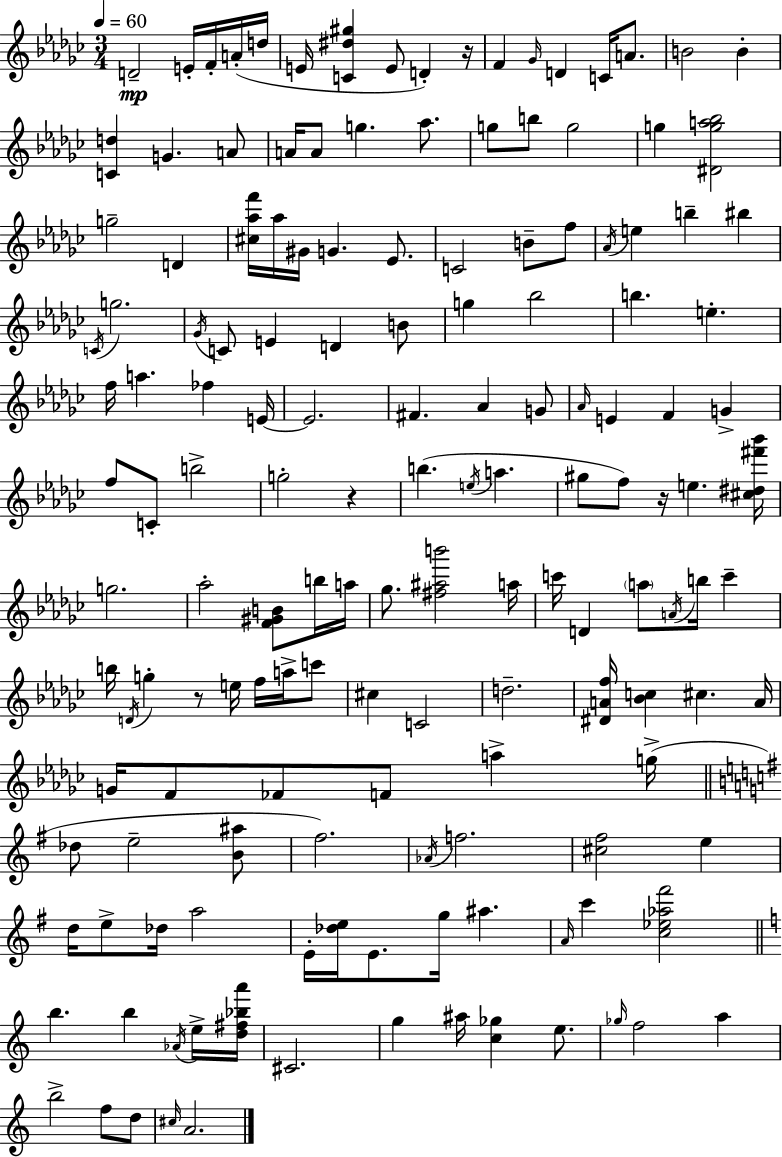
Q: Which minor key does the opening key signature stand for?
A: Eb minor